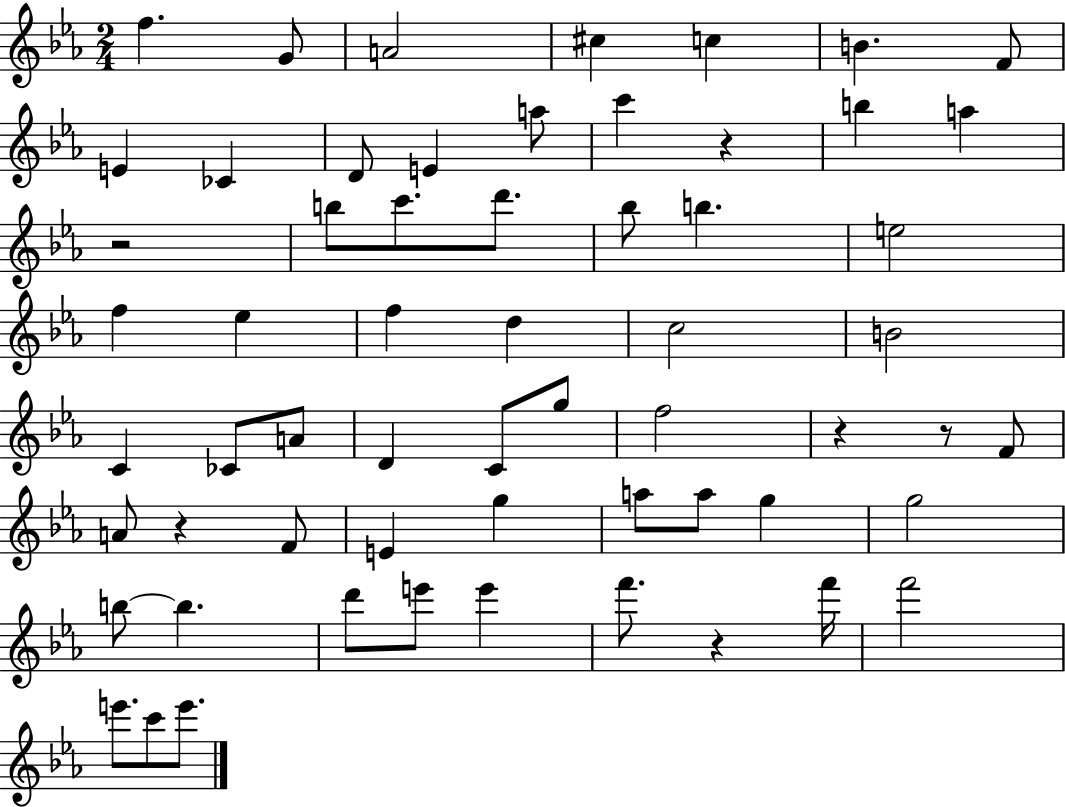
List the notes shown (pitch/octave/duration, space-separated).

F5/q. G4/e A4/h C#5/q C5/q B4/q. F4/e E4/q Cb4/q D4/e E4/q A5/e C6/q R/q B5/q A5/q R/h B5/e C6/e. D6/e. Bb5/e B5/q. E5/h F5/q Eb5/q F5/q D5/q C5/h B4/h C4/q Cb4/e A4/e D4/q C4/e G5/e F5/h R/q R/e F4/e A4/e R/q F4/e E4/q G5/q A5/e A5/e G5/q G5/h B5/e B5/q. D6/e E6/e E6/q F6/e. R/q F6/s F6/h E6/e. C6/e E6/e.